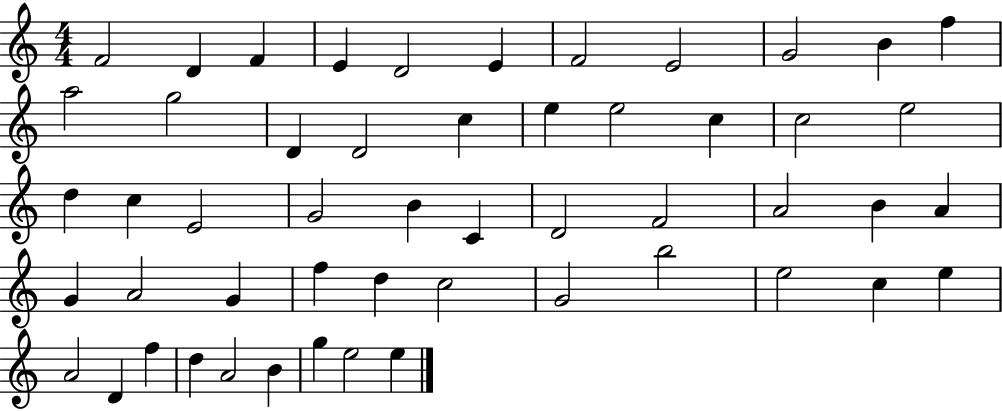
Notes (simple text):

F4/h D4/q F4/q E4/q D4/h E4/q F4/h E4/h G4/h B4/q F5/q A5/h G5/h D4/q D4/h C5/q E5/q E5/h C5/q C5/h E5/h D5/q C5/q E4/h G4/h B4/q C4/q D4/h F4/h A4/h B4/q A4/q G4/q A4/h G4/q F5/q D5/q C5/h G4/h B5/h E5/h C5/q E5/q A4/h D4/q F5/q D5/q A4/h B4/q G5/q E5/h E5/q